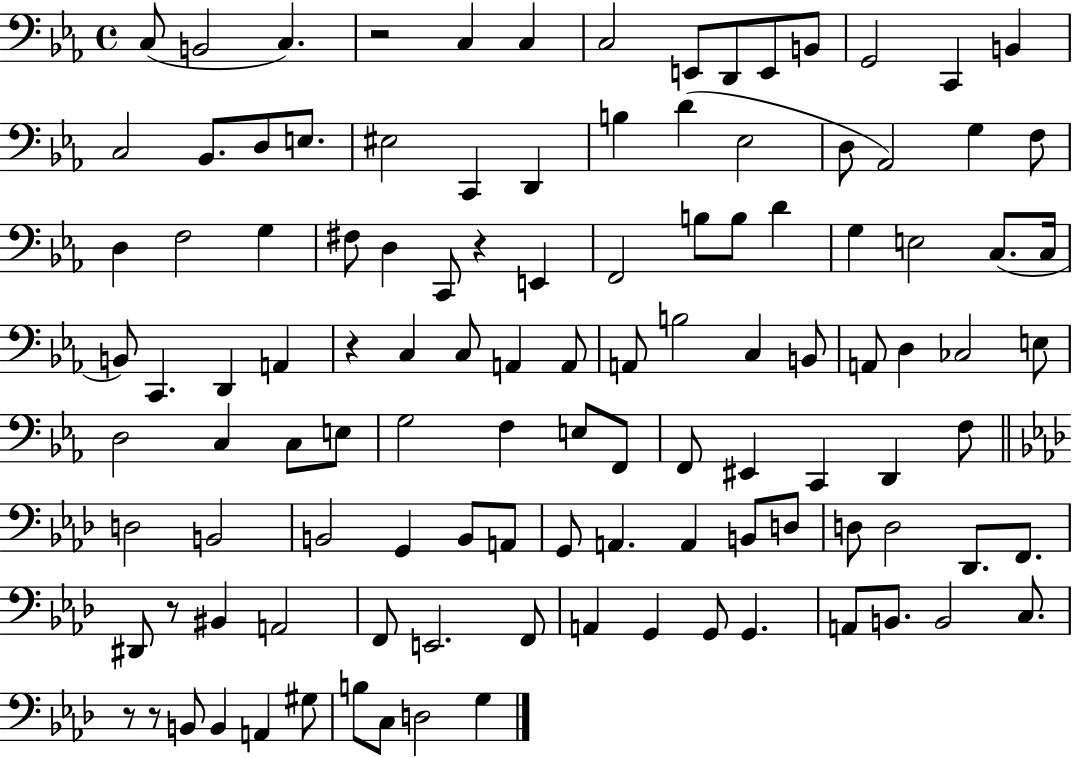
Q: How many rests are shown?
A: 6